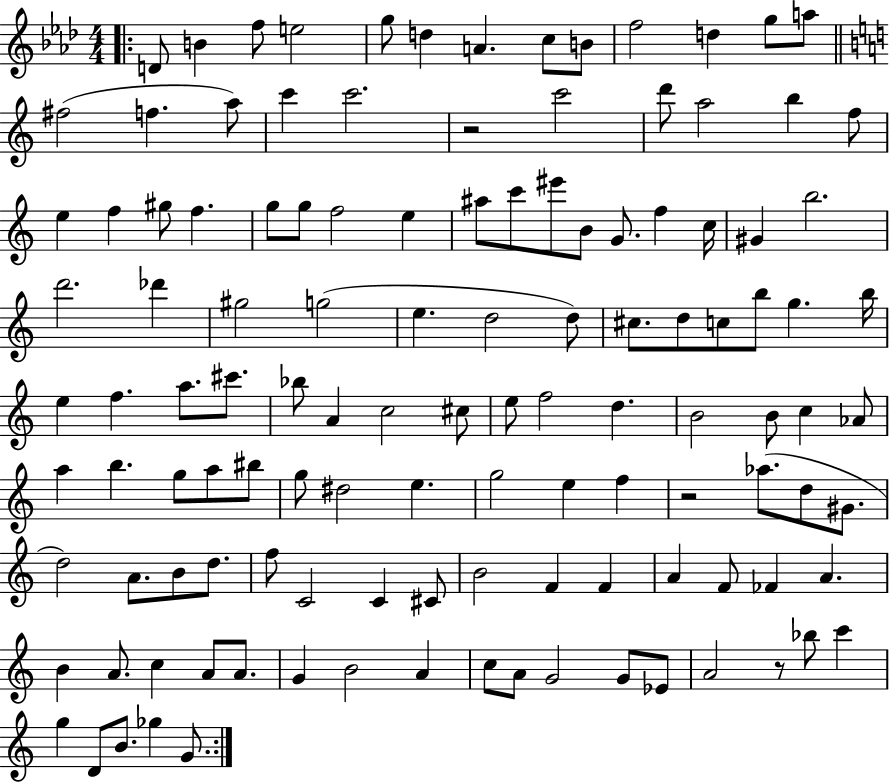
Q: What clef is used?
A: treble